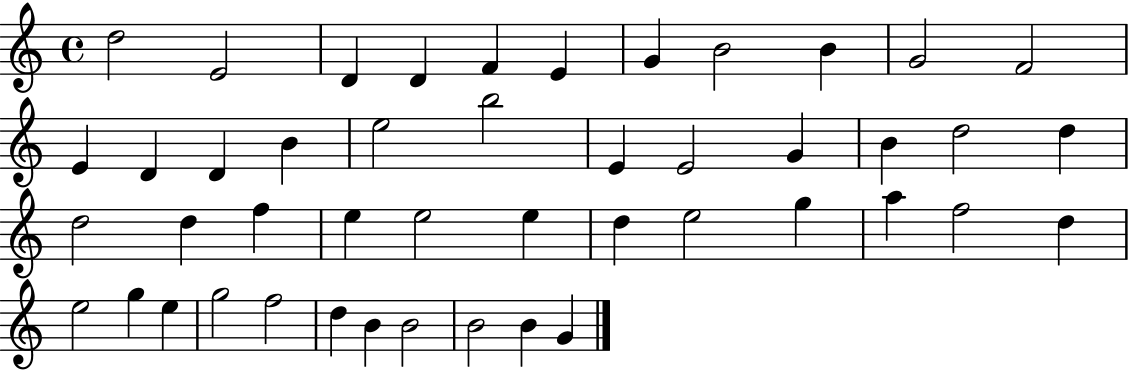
{
  \clef treble
  \time 4/4
  \defaultTimeSignature
  \key c \major
  d''2 e'2 | d'4 d'4 f'4 e'4 | g'4 b'2 b'4 | g'2 f'2 | \break e'4 d'4 d'4 b'4 | e''2 b''2 | e'4 e'2 g'4 | b'4 d''2 d''4 | \break d''2 d''4 f''4 | e''4 e''2 e''4 | d''4 e''2 g''4 | a''4 f''2 d''4 | \break e''2 g''4 e''4 | g''2 f''2 | d''4 b'4 b'2 | b'2 b'4 g'4 | \break \bar "|."
}